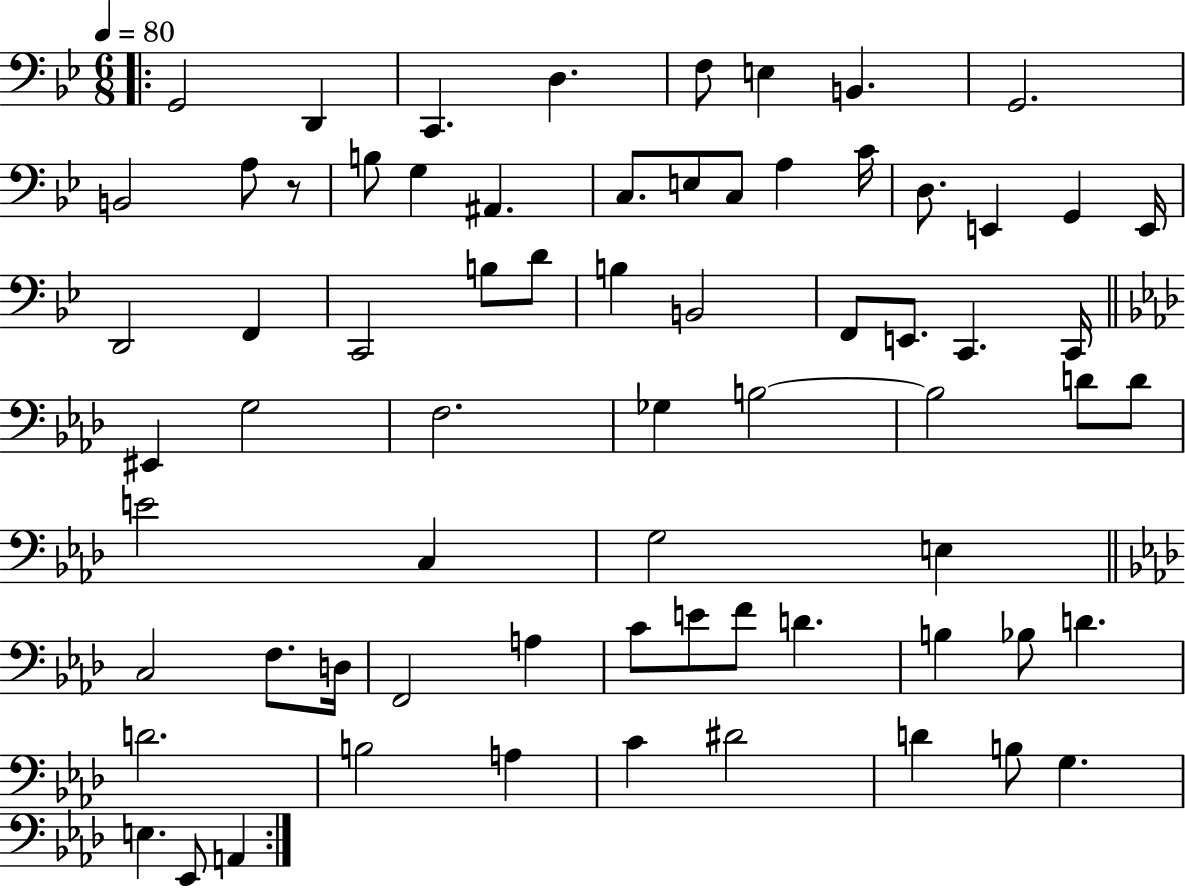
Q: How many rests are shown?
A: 1